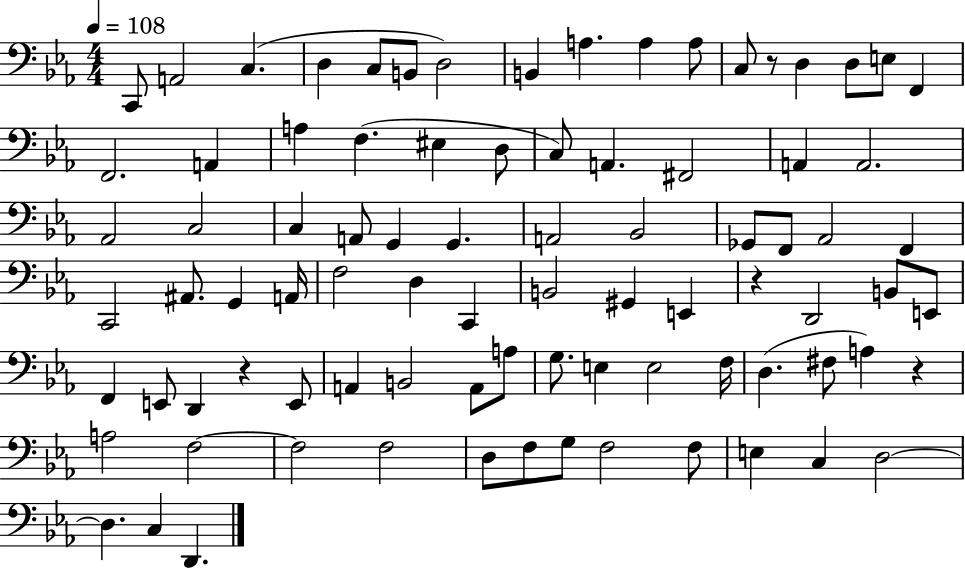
{
  \clef bass
  \numericTimeSignature
  \time 4/4
  \key ees \major
  \tempo 4 = 108
  c,8 a,2 c4.( | d4 c8 b,8 d2) | b,4 a4. a4 a8 | c8 r8 d4 d8 e8 f,4 | \break f,2. a,4 | a4 f4.( eis4 d8 | c8) a,4. fis,2 | a,4 a,2. | \break aes,2 c2 | c4 a,8 g,4 g,4. | a,2 bes,2 | ges,8 f,8 aes,2 f,4 | \break c,2 ais,8. g,4 a,16 | f2 d4 c,4 | b,2 gis,4 e,4 | r4 d,2 b,8 e,8 | \break f,4 e,8 d,4 r4 e,8 | a,4 b,2 a,8 a8 | g8. e4 e2 f16 | d4.( fis8 a4) r4 | \break a2 f2~ | f2 f2 | d8 f8 g8 f2 f8 | e4 c4 d2~ | \break d4. c4 d,4. | \bar "|."
}